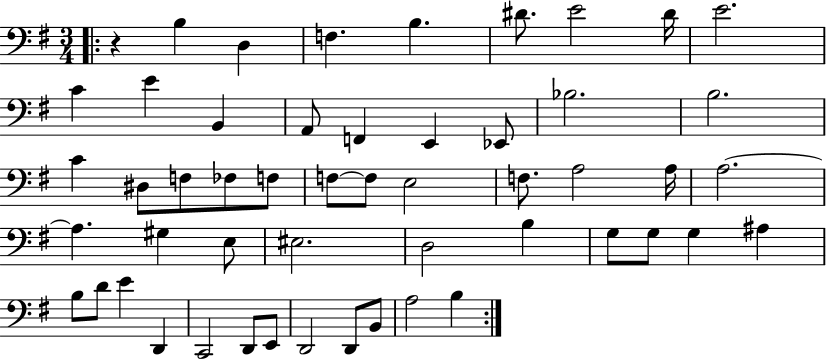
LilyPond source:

{
  \clef bass
  \numericTimeSignature
  \time 3/4
  \key g \major
  \repeat volta 2 { \bar ".|:" r4 b4 d4 | f4. b4. | dis'8. e'2 dis'16 | e'2. | \break c'4 e'4 b,4 | a,8 f,4 e,4 ees,8 | bes2. | b2. | \break c'4 dis8 f8 fes8 f8 | f8~ f8 e2 | f8. a2 a16 | a2.~ | \break a4. gis4 e8 | eis2. | d2 b4 | g8 g8 g4 ais4 | \break b8 d'8 e'4 d,4 | c,2 d,8 e,8 | d,2 d,8 b,8 | a2 b4 | \break }
}